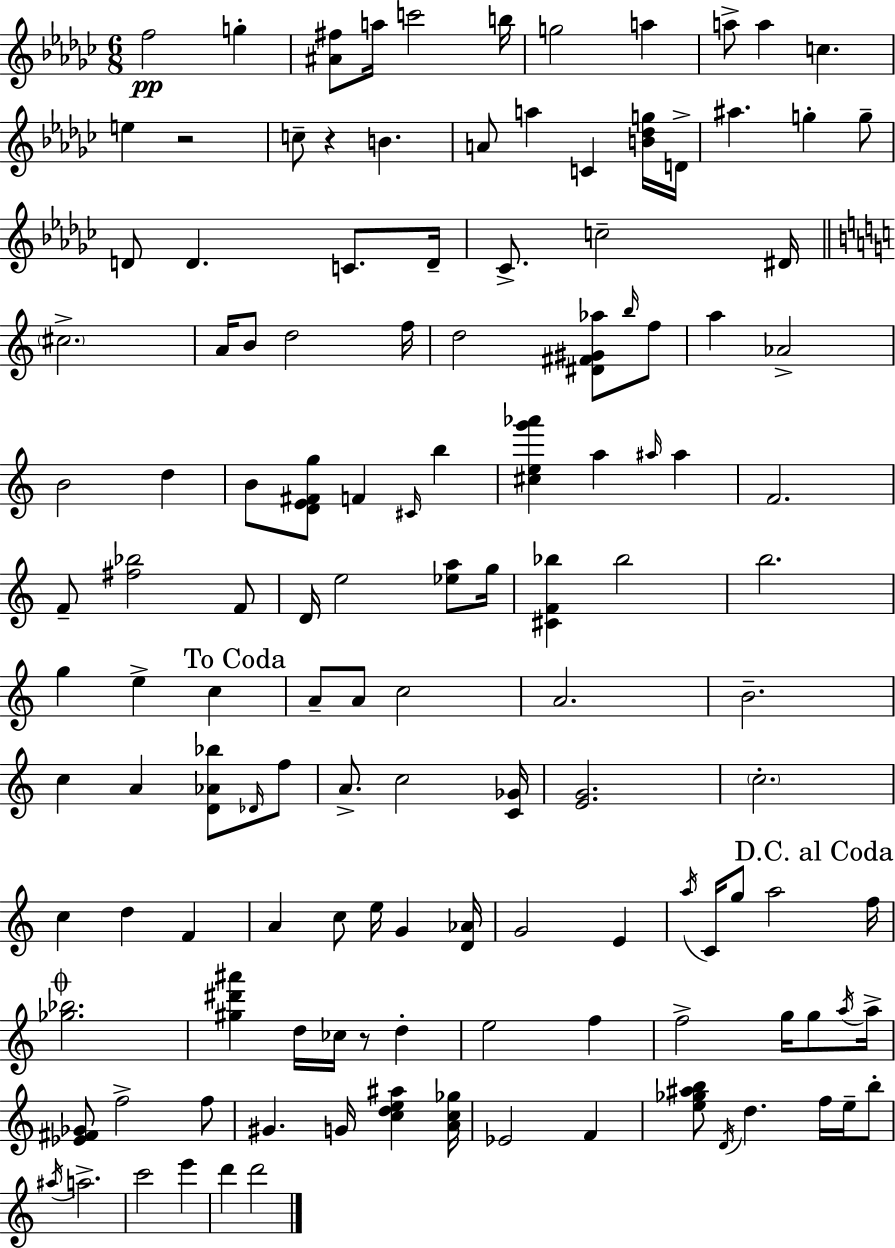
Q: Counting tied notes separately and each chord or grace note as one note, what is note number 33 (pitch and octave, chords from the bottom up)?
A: D5